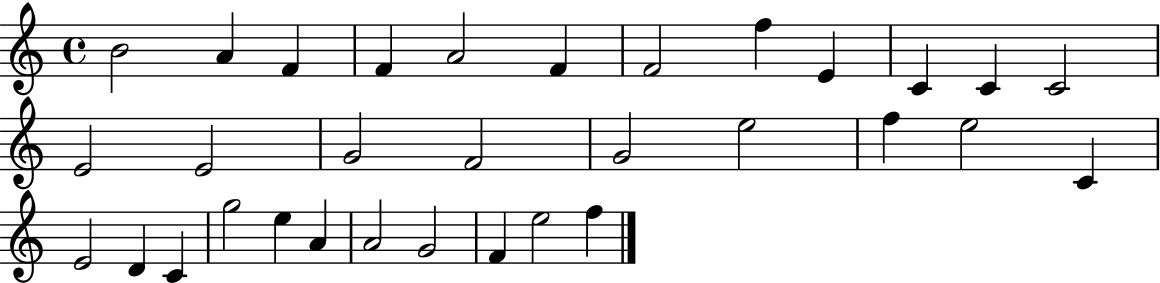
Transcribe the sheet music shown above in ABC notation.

X:1
T:
M:C
L:1/8
K:C
B4 A2 F2 | F2 A4 F2 | F4 f2 E2 | C2 C2 C4 |
E4 E4 | G4 F4 | G4 e4 | f2 e4 C2 |
E4 D2 C2 | g4 e2 A2 | A4 G4 | F2 e4 f2 |]